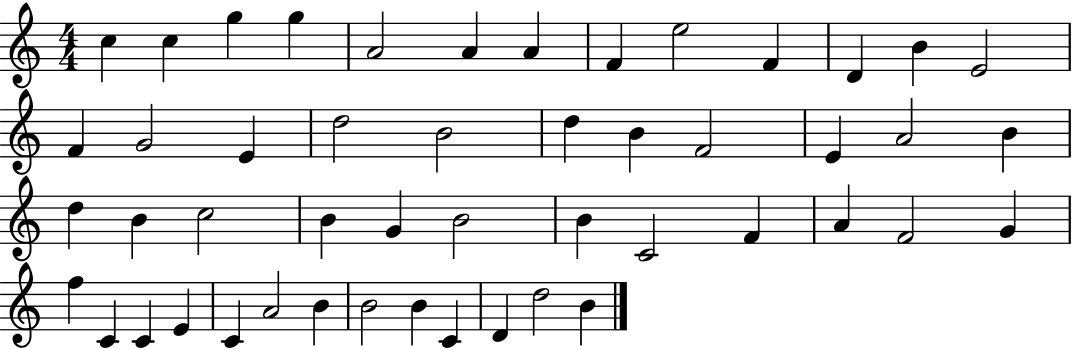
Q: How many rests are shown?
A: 0